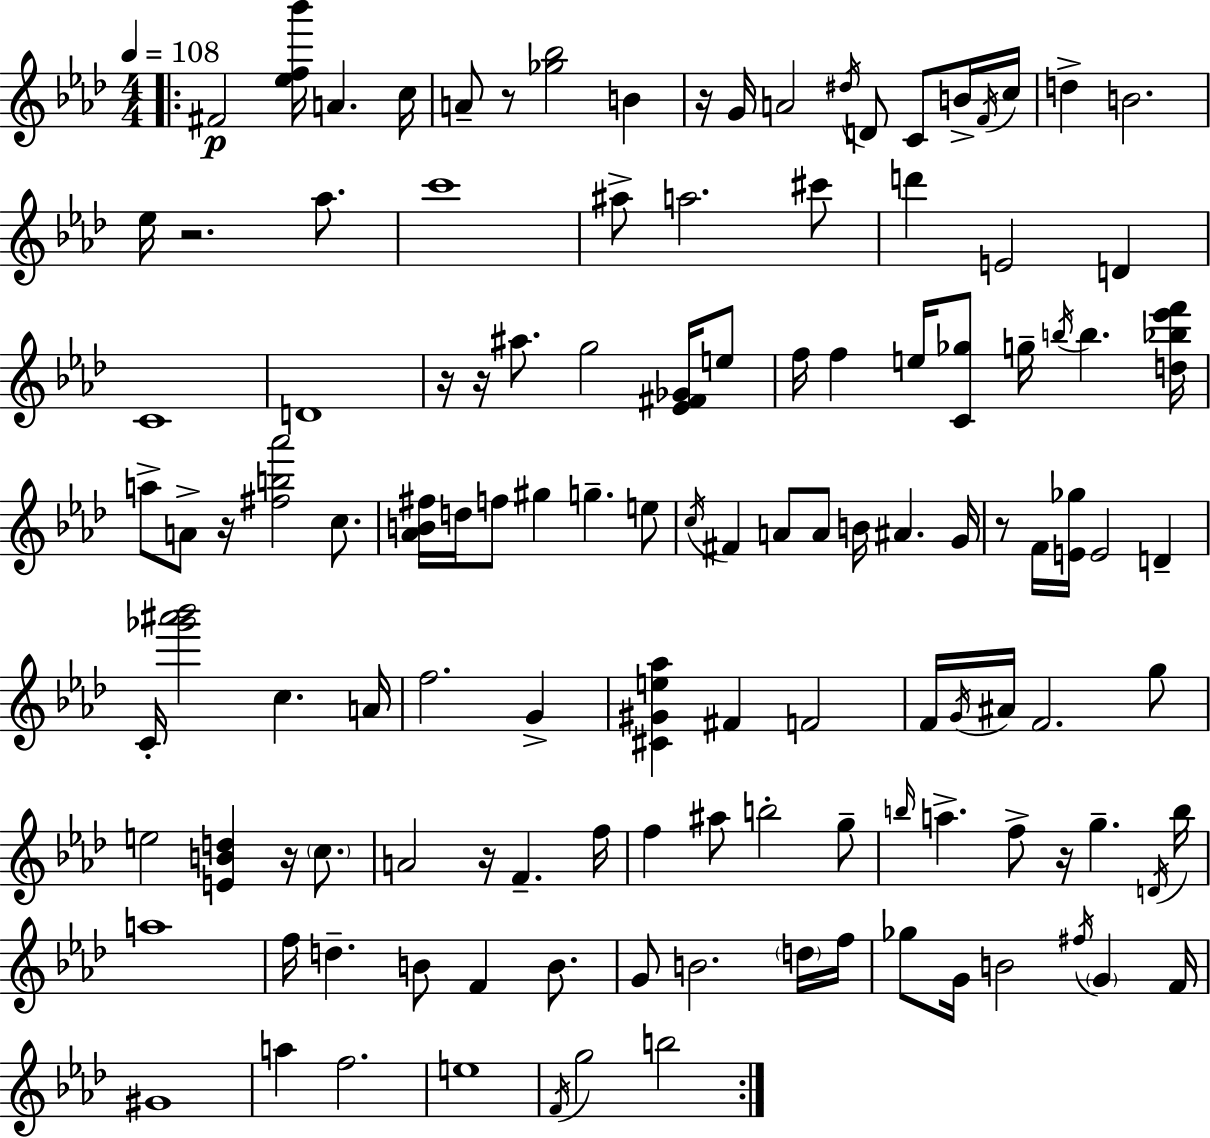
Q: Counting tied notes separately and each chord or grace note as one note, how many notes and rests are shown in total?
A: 124